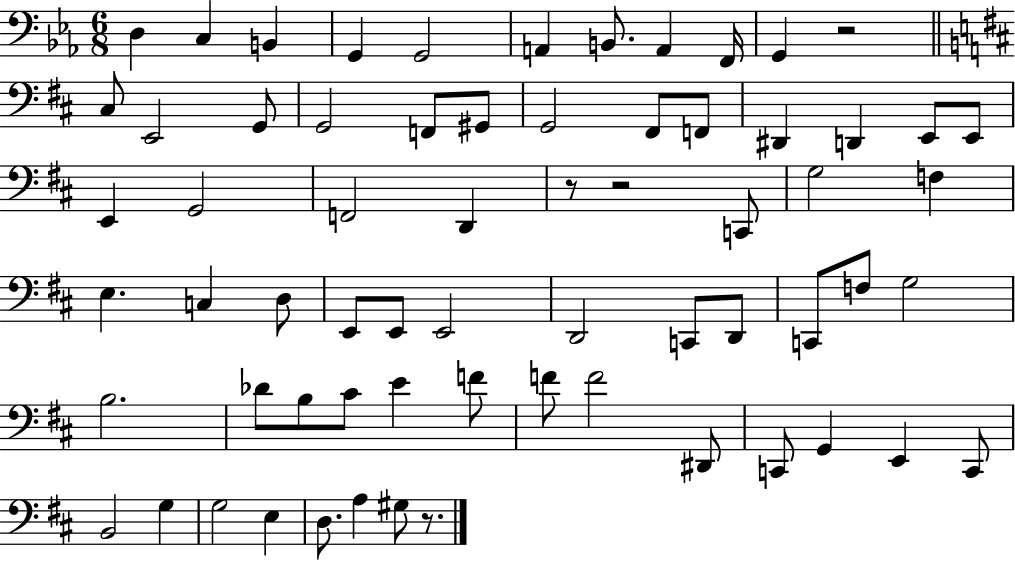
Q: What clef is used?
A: bass